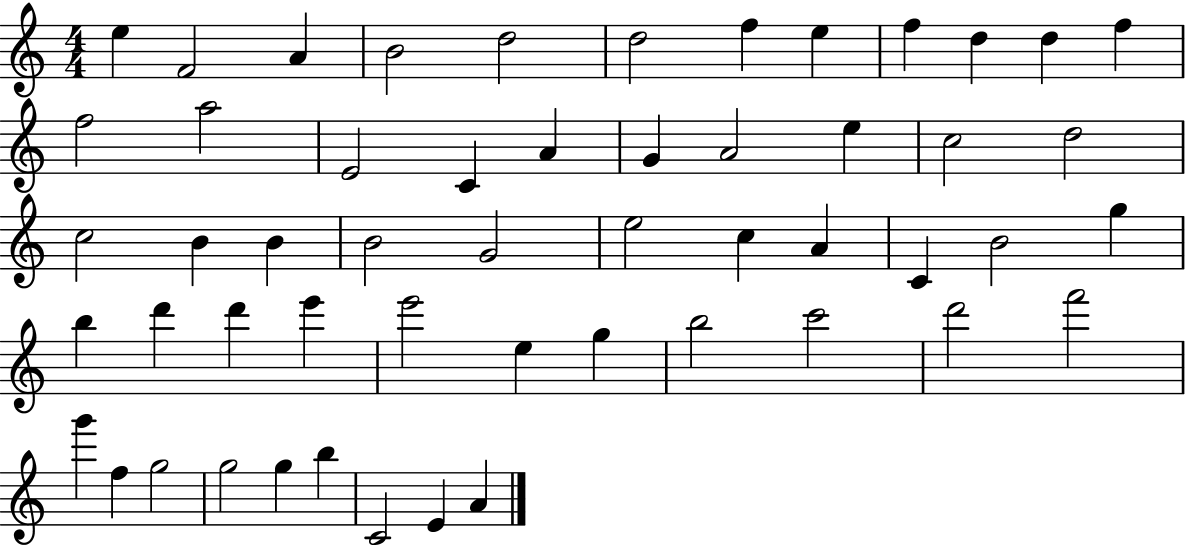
E5/q F4/h A4/q B4/h D5/h D5/h F5/q E5/q F5/q D5/q D5/q F5/q F5/h A5/h E4/h C4/q A4/q G4/q A4/h E5/q C5/h D5/h C5/h B4/q B4/q B4/h G4/h E5/h C5/q A4/q C4/q B4/h G5/q B5/q D6/q D6/q E6/q E6/h E5/q G5/q B5/h C6/h D6/h F6/h G6/q F5/q G5/h G5/h G5/q B5/q C4/h E4/q A4/q